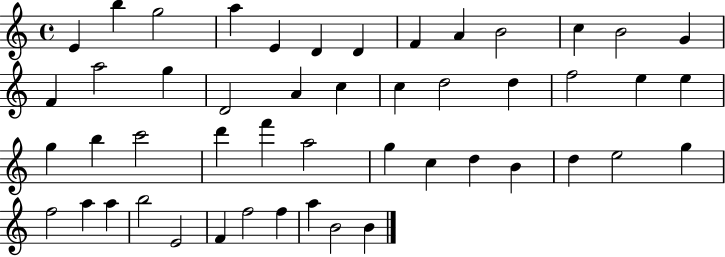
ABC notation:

X:1
T:
M:C
L:1/8
K:C
E2 b2 g4 | a2 E2 D2 D2 | F2 A2 B4 | c2 B4 G2 |
F2 a4 g2 | D4 A2 c2 | c2 d4 d2 | f4 e2 e2 |
g2 b2 c'4 | d'2 f'2 a4 | g2 c2 d2 B2 | d2 e4 g2 |
f4 a2 a2 | b4 E4 | F2 f4 f2 | a2 B4 B2 |]